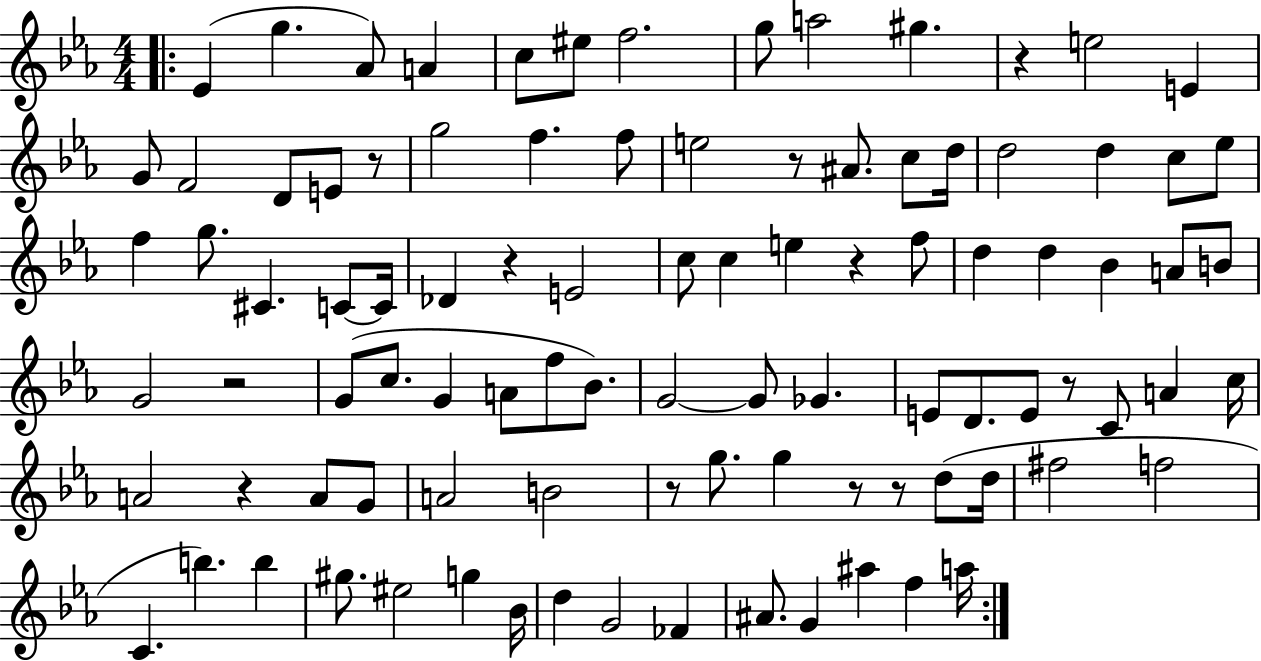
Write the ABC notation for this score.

X:1
T:
M:4/4
L:1/8
K:Eb
|: (E2 g3 A) =A2 | c ^e f6 | g =a4 ^g3 | z2 =e4 =E2 |
G F4 D =E z | g4 f3 f | =e4 z ^A3/2 c d/2 | d4 d2 c e |
f2 g3/2 ^C3 =C- =C/2 | _D2 z2 =E4 | c c2 =e2 z2 f | d2 d2 B2 =A =B |
G4 z4 | (G c3/2 G2 =A f B3/2) | G4- G _G3 | =E D3/2 =E z C =A2 c/2 |
=A4 z2 =A G | =A4 =B4 | z g3/2 g2 z z (d d/2 | ^f4 =f4 |
C3 =b3) =b2 | ^g3/2 ^e4 =g2 B/2 | d2 G4 _F2 | ^A3/2 G2 ^a2 f2 =a/2 :|